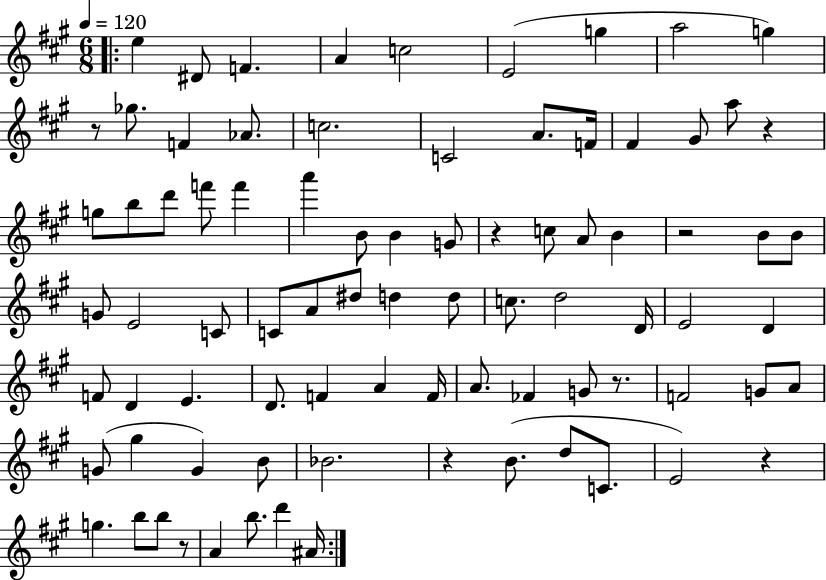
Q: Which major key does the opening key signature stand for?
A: A major